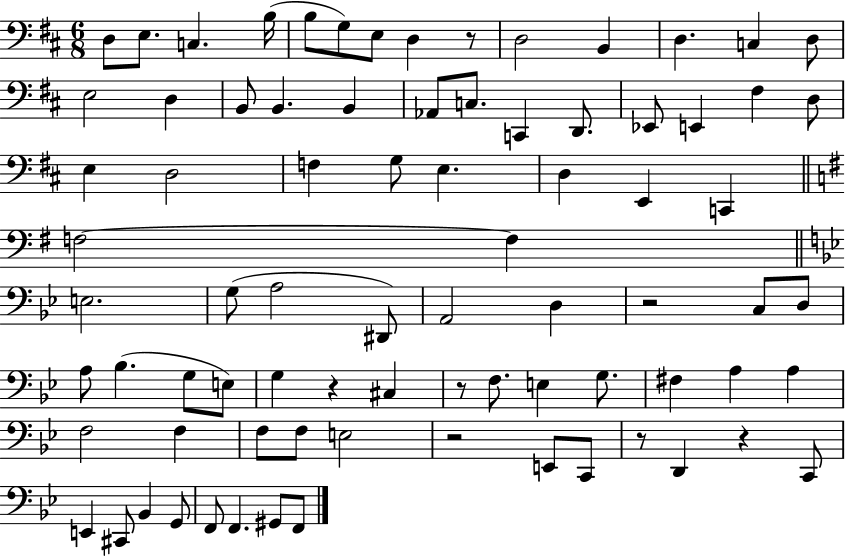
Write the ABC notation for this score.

X:1
T:
M:6/8
L:1/8
K:D clef=bass
D, E,3/2 =C,3 (B,/2 | B, G,) E, D,2 z | D,4 B,,2 | D,3 =C,2 D, |
E,4 D,2 | B,, B,,3 B,,2 | _A,, =C,3/2 =C,,2 D,,3/2 | _E,, =E,,2 F,2 D, |
E,2 D,4 | =F,2 G, E,3 | D,2 E,,2 =C,,2 ||
K:Em clef=bass
=F,4- =F,2 ||
K:Gm clef=bass
=E,6 | (G, A,4 ^D,,) | A,,4 D,2 | z4 C, D, |
A, (B,3 G, =E,) | G,2 z2 ^C,2 | z F,3/2 =E,2 G,3/2 | ^F,2 A,2 A,2 |
F,4 F,2 | F, F, =E,4 | z4 =E,, C,, | z D,,2 z2 C,, |
=E,,2 ^C,, B,,2 G,, | F,, F,,3 ^G,, F,, |]